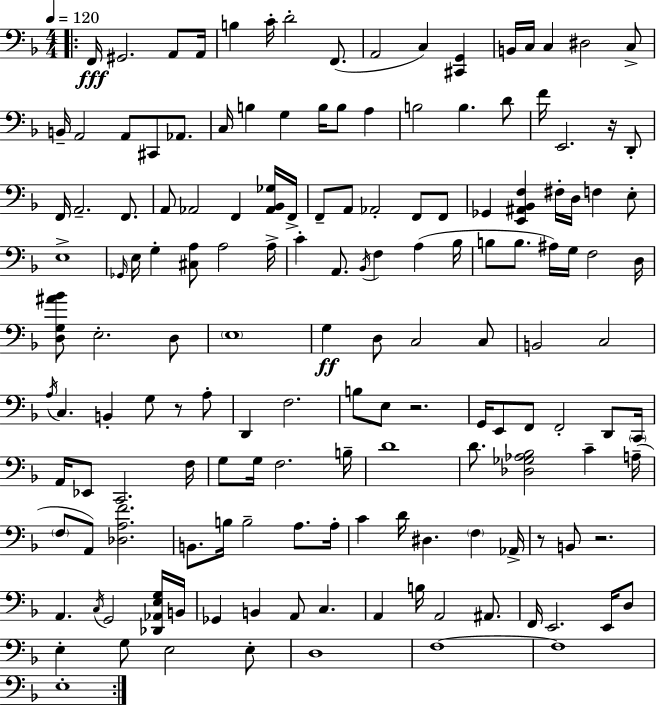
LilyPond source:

{
  \clef bass
  \numericTimeSignature
  \time 4/4
  \key d \minor
  \tempo 4 = 120
  \repeat volta 2 { \bar ".|:" f,16\fff gis,2. a,8 a,16 | b4 c'16-. d'2-. f,8.( | a,2 c4) <cis, g,>4 | b,16 c16 c4 dis2 c8-> | \break b,16-- a,2 a,8 cis,8 aes,8. | c16 b4 g4 b16 b8 a4 | b2 b4. d'8 | f'16 e,2. r16 d,8-. | \break f,16 a,2.-- f,8. | a,8 aes,2 f,4 <aes, bes, ges>16 f,16-> | f,8-- a,8 aes,2-. f,8 f,8 | ges,4 <e, ais, bes, f>4 fis16-. d16 f4 e8-. | \break e1-> | \grace { ges,16 } e16 g4-. <cis a>8 a2 a16-> | c'4-. a,8. \acciaccatura { bes,16 } f4 a4( bes16 | b8 b8. ais16) g16 f2 d16 | \break <d g ais' bes'>8 e2.-. d8 | \parenthesize e1 | g4\ff d8 c2 c8 | b,2 c2 | \break \acciaccatura { a16 } c4. b,4-. g8 r8 a8-. | d,4 f2. | b8 e8 r2. | g,16 e,8 f,8 f,2-. d,8 \parenthesize c,16 | \break a,16 ees,8 c,2. f16 | g8 g16 f2. b16-- | d'1 | d'8. <des ges aes bes>2 c'4-- a16--( | \break \parenthesize f8 a,8) <des a f'>2. | b,8. b16 b2-- a8. a16-. | c'4 d'16 dis4. \parenthesize f4 aes,16-> | r8 b,8 r2. | \break a,4. \acciaccatura { c16 } g,2 <des, aes, e g>16 b,16 | ges,4 b,4 a,8 c4. | a,4 b16 a,2 ais,8. | f,16 e,2. e,16 d8 | \break e4-. g8 e2 e8-. | d1 | f1~ | f1 | \break e1-. | }
}